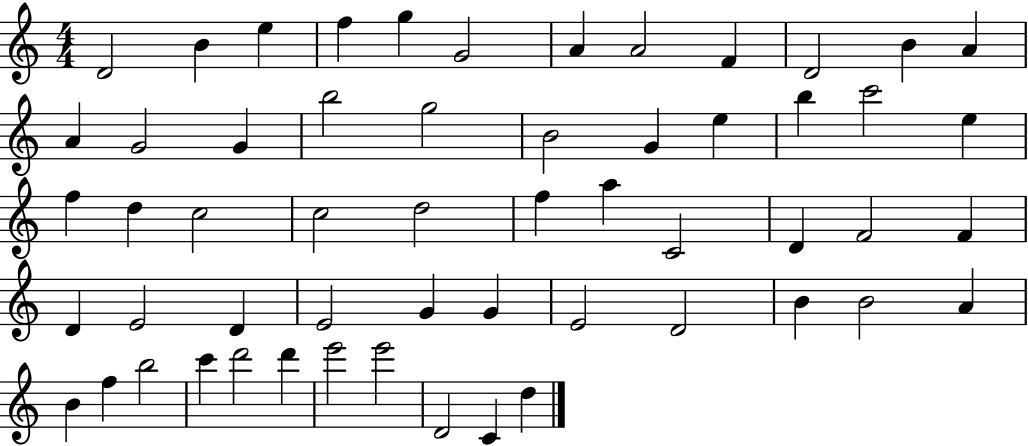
{
  \clef treble
  \numericTimeSignature
  \time 4/4
  \key c \major
  d'2 b'4 e''4 | f''4 g''4 g'2 | a'4 a'2 f'4 | d'2 b'4 a'4 | \break a'4 g'2 g'4 | b''2 g''2 | b'2 g'4 e''4 | b''4 c'''2 e''4 | \break f''4 d''4 c''2 | c''2 d''2 | f''4 a''4 c'2 | d'4 f'2 f'4 | \break d'4 e'2 d'4 | e'2 g'4 g'4 | e'2 d'2 | b'4 b'2 a'4 | \break b'4 f''4 b''2 | c'''4 d'''2 d'''4 | e'''2 e'''2 | d'2 c'4 d''4 | \break \bar "|."
}